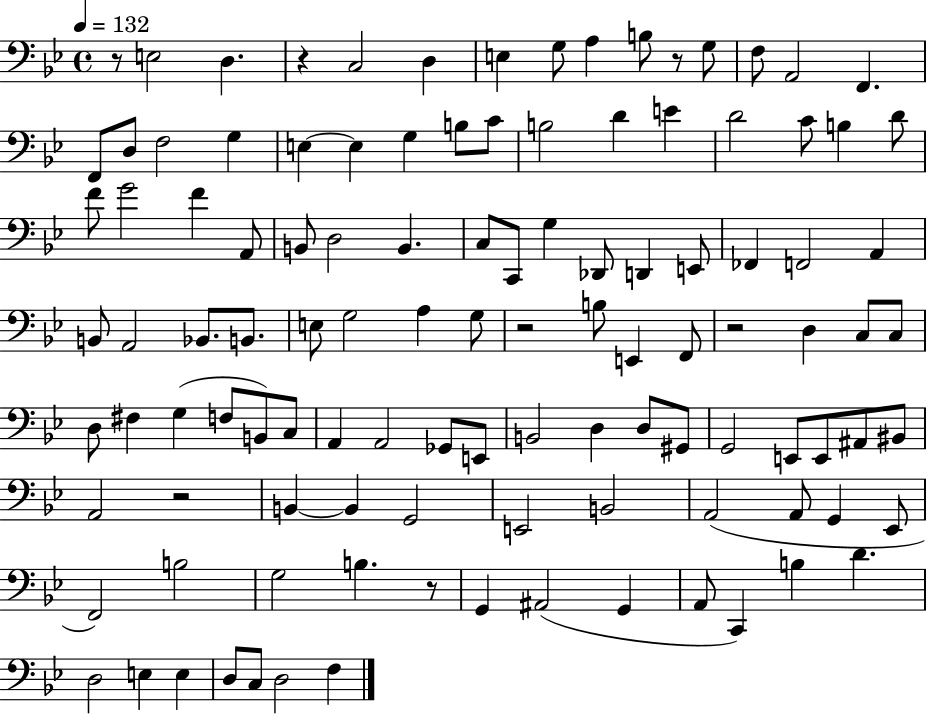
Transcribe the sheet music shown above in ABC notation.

X:1
T:
M:C
L:1/8
Q:1/4=132
K:Bb clef=bass
z =E,4 D,3 | z2 C,4 D,2 | =E,2 G, A,2 =B, z G, | F, A,,4 F,,3 |
F,, D, F,4 G,2 | =E,2- =E,2 G,2 =B, C | =B,4 D2 =E2 | D4 C =B,2 D |
F G4 F2 A,, | =B,, D,4 =B,,3 | C, C,, G,2 _D,, =D,,2 =E,, | _F,,2 =F,,4 A,,2 |
=B,, A,,4 _B,,3/2 =B,,3/2 | =E, G,4 A,2 G, | z4 =B, =E,,2 F,, | z4 D,2 C, C, |
D, ^F,2 (G,2 =F, =B,,) C, | A,,2 A,,4 _G,, =E,, | =B,,4 D,2 D, ^G,, | G,,4 =E,, =E,, ^A,, ^B,, |
A,,4 z4 | =B,,2- =B,,2 G,,4 | =E,,4 =B,,4 | (A,,4 A,, G,,2 E,, |
F,,4) =B,4 | G,4 =B,3 z | G,,2 (^A,,4 G,,2 | A,, C,,2) =B,2 D3 |
D,4 =E,2 =E,2 | D, C, D,4 F,2 |]